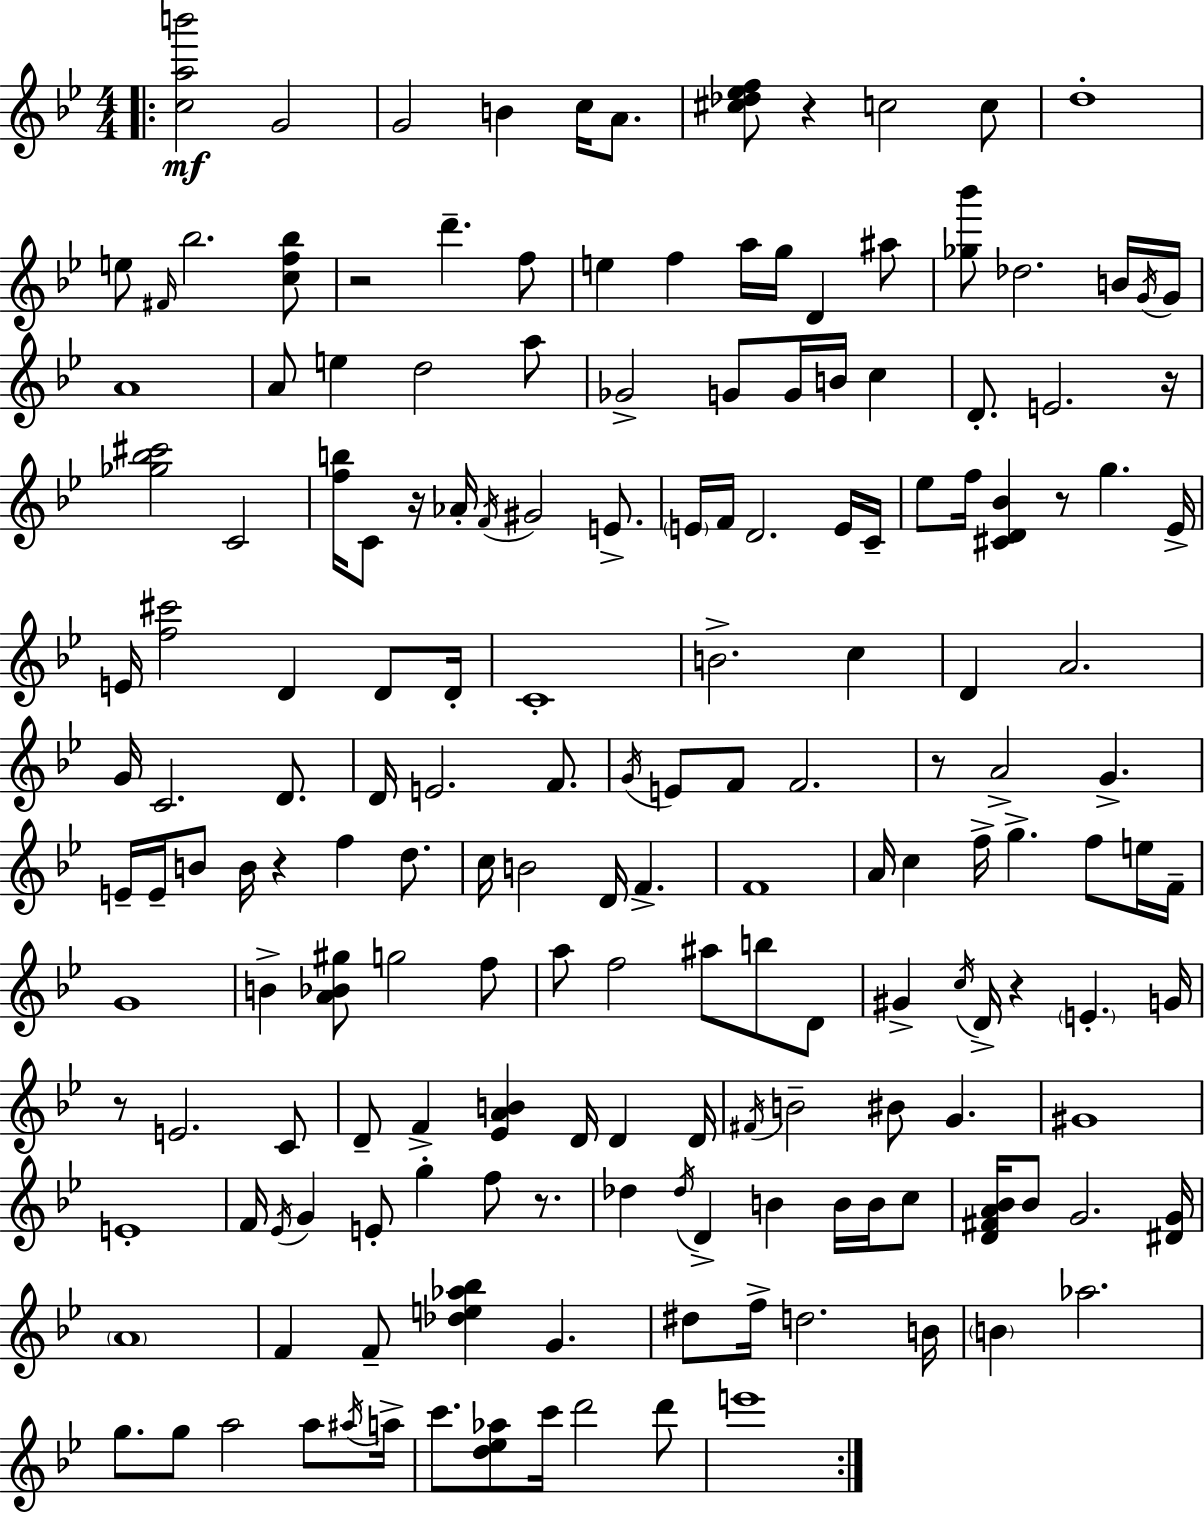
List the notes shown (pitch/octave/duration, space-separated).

[C5,A5,B6]/h G4/h G4/h B4/q C5/s A4/e. [C#5,Db5,Eb5,F5]/e R/q C5/h C5/e D5/w E5/e {F#4/s} Bb5/h. [C5,F5,Bb5]/e R/h D6/q. F5/e E5/q F5/q A5/s G5/s D4/q A#5/e [Gb5,Bb6]/e Db5/h. B4/s {G4/s} G4/s A4/w A4/e E5/q D5/h A5/e Gb4/h G4/e G4/s B4/s C5/q D4/e. E4/h. R/s [Gb5,Bb5,C#6]/h C4/h [F5,B5]/s C4/e R/s Ab4/s {F4/s} G#4/h E4/e. E4/s F4/s D4/h. E4/s C4/s Eb5/e F5/s [C#4,D4,Bb4]/q R/e G5/q. Eb4/s E4/s [F5,C#6]/h D4/q D4/e D4/s C4/w B4/h. C5/q D4/q A4/h. G4/s C4/h. D4/e. D4/s E4/h. F4/e. {G4/s} E4/e F4/e F4/h. R/e A4/h G4/q. E4/s E4/s B4/e B4/s R/q F5/q D5/e. C5/s B4/h D4/s F4/q. F4/w A4/s C5/q F5/s G5/q. F5/e E5/s F4/s G4/w B4/q [A4,Bb4,G#5]/e G5/h F5/e A5/e F5/h A#5/e B5/e D4/e G#4/q {C5/s} D4/s R/q E4/q. G4/s R/e E4/h. C4/e D4/e F4/q [Eb4,A4,B4]/q D4/s D4/q D4/s {F#4/s} B4/h B#4/e G4/q. G#4/w E4/w F4/s {Eb4/s} G4/q E4/e G5/q F5/e R/e. Db5/q {Db5/s} D4/q B4/q B4/s B4/s C5/e [D4,F#4,A4,Bb4]/s Bb4/e G4/h. [D#4,G4]/s A4/w F4/q F4/e [Db5,E5,Ab5,Bb5]/q G4/q. D#5/e F5/s D5/h. B4/s B4/q Ab5/h. G5/e. G5/e A5/h A5/e {A#5/s} A5/s C6/e. [D5,Eb5,Ab5]/e C6/s D6/h D6/e E6/w